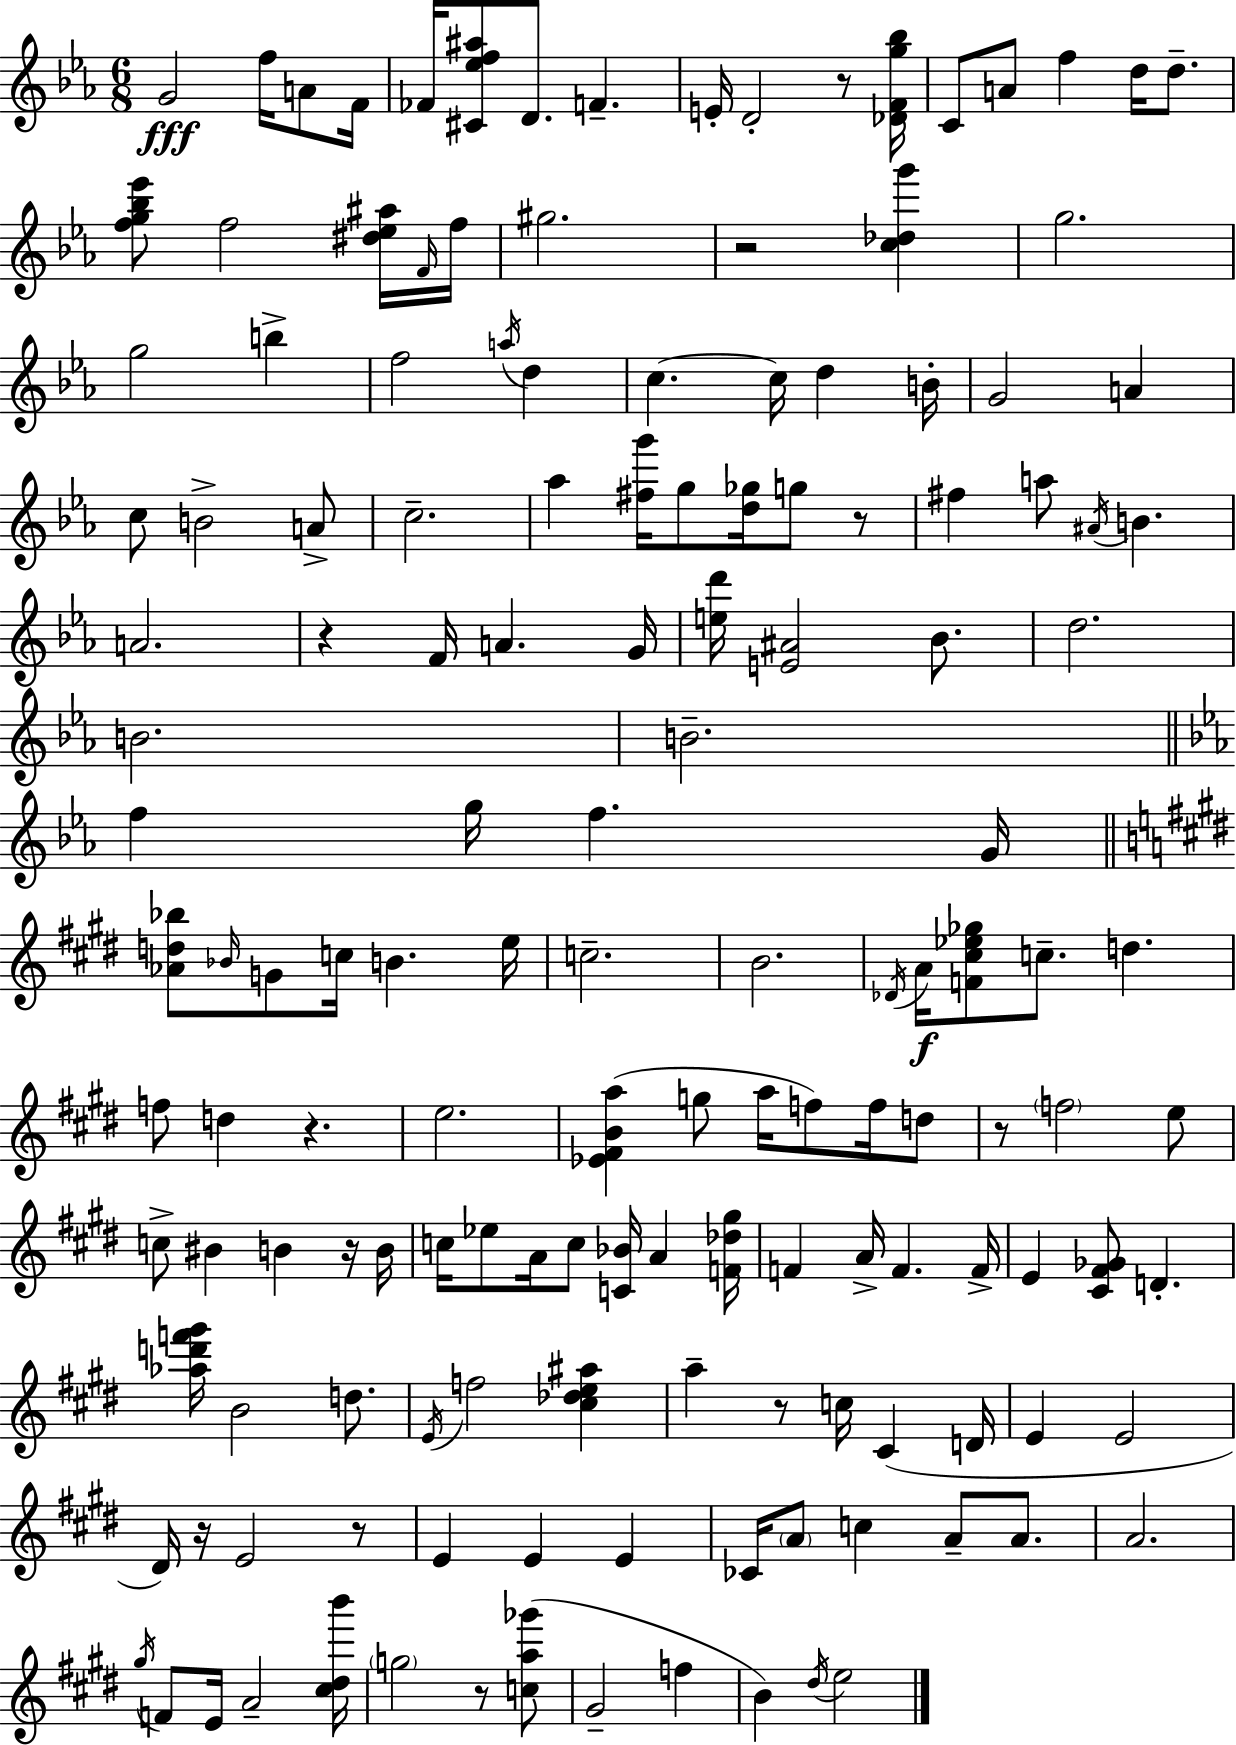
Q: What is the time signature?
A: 6/8